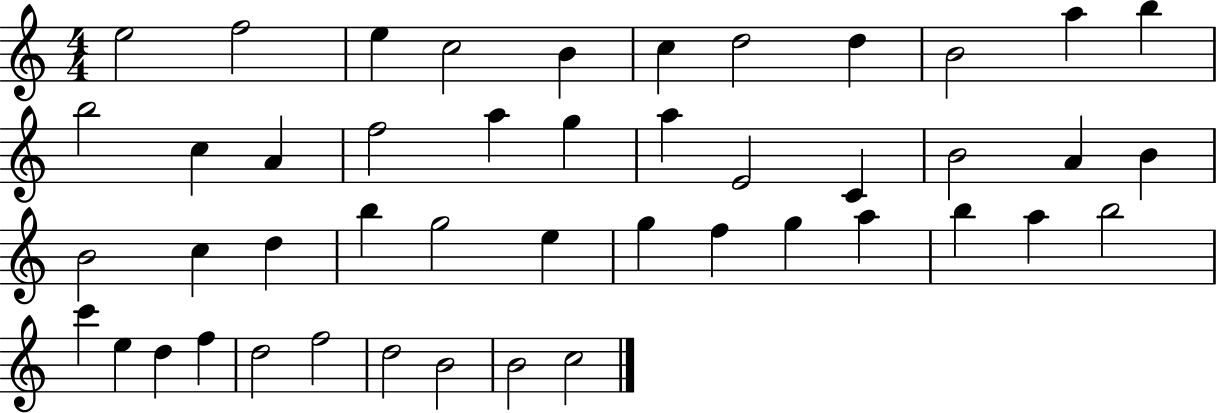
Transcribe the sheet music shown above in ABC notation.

X:1
T:
M:4/4
L:1/8
K:C
e4 f4 | e2 c4 B2 | c2 d4 d2 | B4 a2 b2 |
b4 c2 A2 | f4 a2 g2 | a2 E4 C2 | B4 A2 B2 |
B4 c2 d2 | b2 g4 e2 | g2 f2 g2 a2 | b2 a2 b4 |
c'2 e2 d2 f2 | d4 f4 | d4 B4 | B4 c4 |]